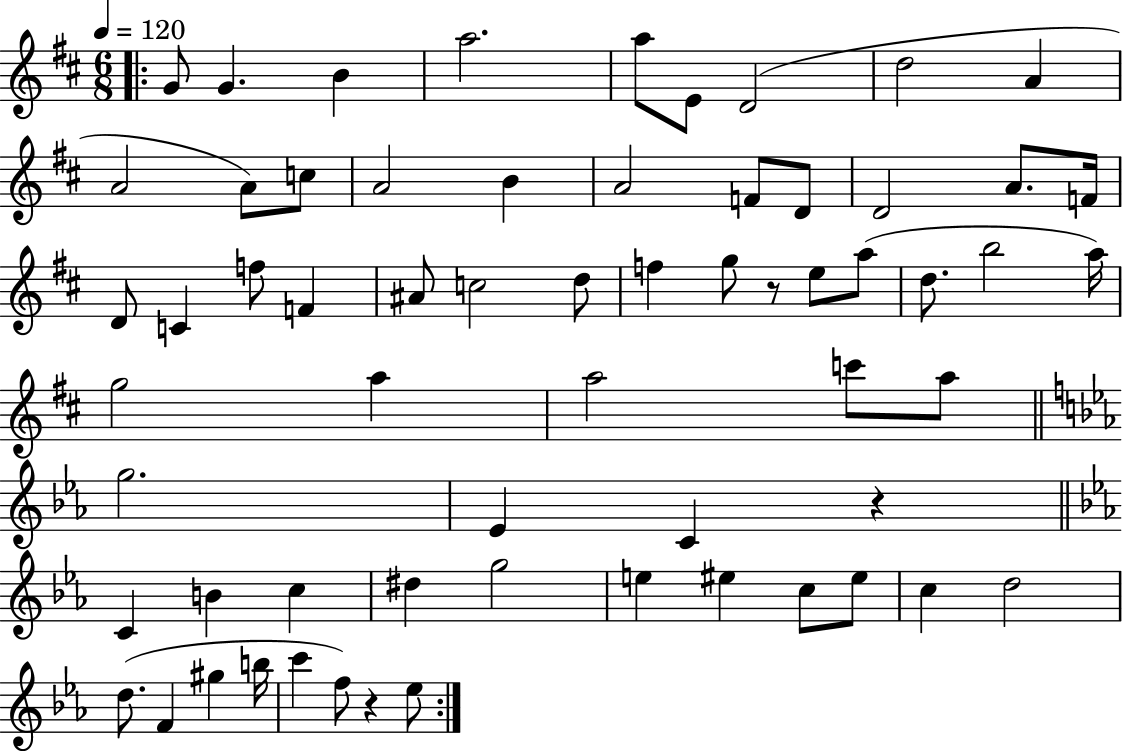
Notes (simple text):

G4/e G4/q. B4/q A5/h. A5/e E4/e D4/h D5/h A4/q A4/h A4/e C5/e A4/h B4/q A4/h F4/e D4/e D4/h A4/e. F4/s D4/e C4/q F5/e F4/q A#4/e C5/h D5/e F5/q G5/e R/e E5/e A5/e D5/e. B5/h A5/s G5/h A5/q A5/h C6/e A5/e G5/h. Eb4/q C4/q R/q C4/q B4/q C5/q D#5/q G5/h E5/q E#5/q C5/e E#5/e C5/q D5/h D5/e. F4/q G#5/q B5/s C6/q F5/e R/q Eb5/e